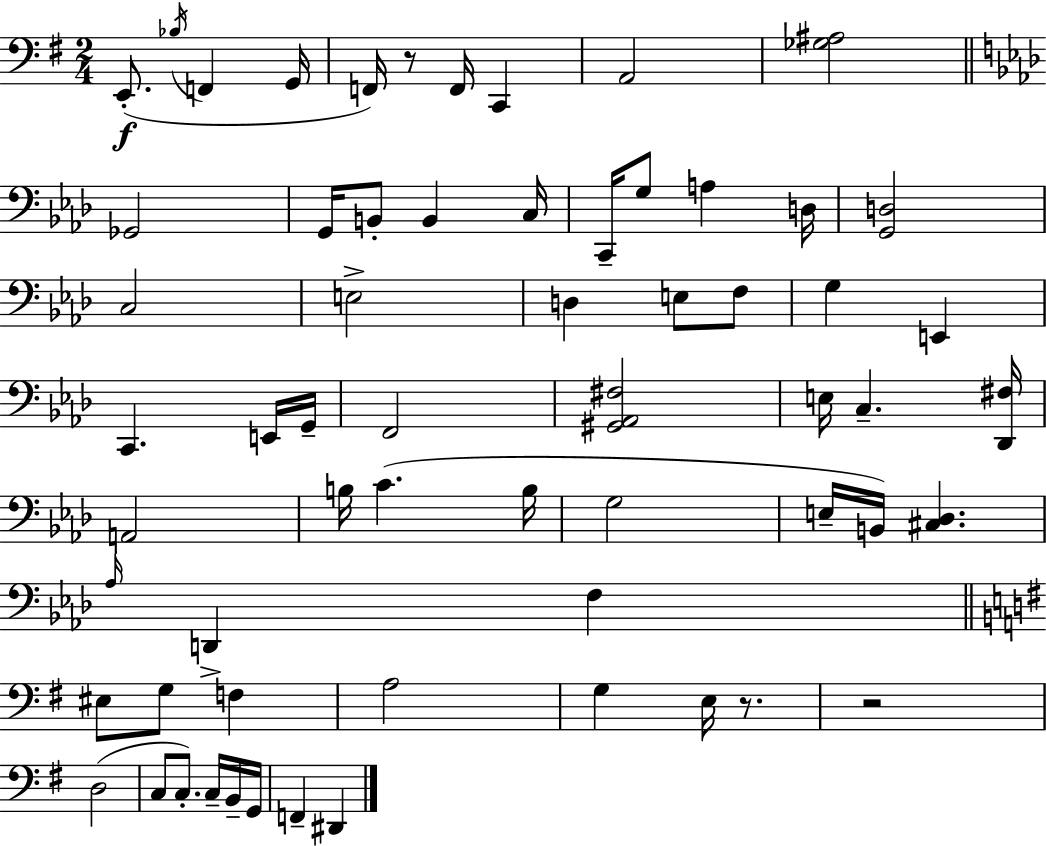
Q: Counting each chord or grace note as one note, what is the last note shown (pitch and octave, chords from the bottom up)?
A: D#2